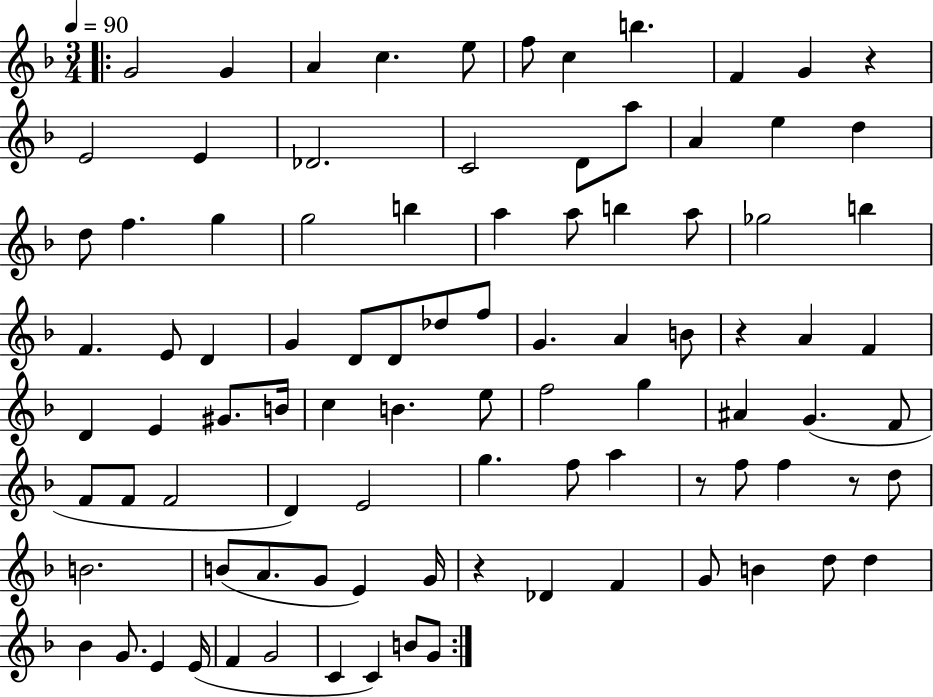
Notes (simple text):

G4/h G4/q A4/q C5/q. E5/e F5/e C5/q B5/q. F4/q G4/q R/q E4/h E4/q Db4/h. C4/h D4/e A5/e A4/q E5/q D5/q D5/e F5/q. G5/q G5/h B5/q A5/q A5/e B5/q A5/e Gb5/h B5/q F4/q. E4/e D4/q G4/q D4/e D4/e Db5/e F5/e G4/q. A4/q B4/e R/q A4/q F4/q D4/q E4/q G#4/e. B4/s C5/q B4/q. E5/e F5/h G5/q A#4/q G4/q. F4/e F4/e F4/e F4/h D4/q E4/h G5/q. F5/e A5/q R/e F5/e F5/q R/e D5/e B4/h. B4/e A4/e. G4/e E4/q G4/s R/q Db4/q F4/q G4/e B4/q D5/e D5/q Bb4/q G4/e. E4/q E4/s F4/q G4/h C4/q C4/q B4/e G4/e